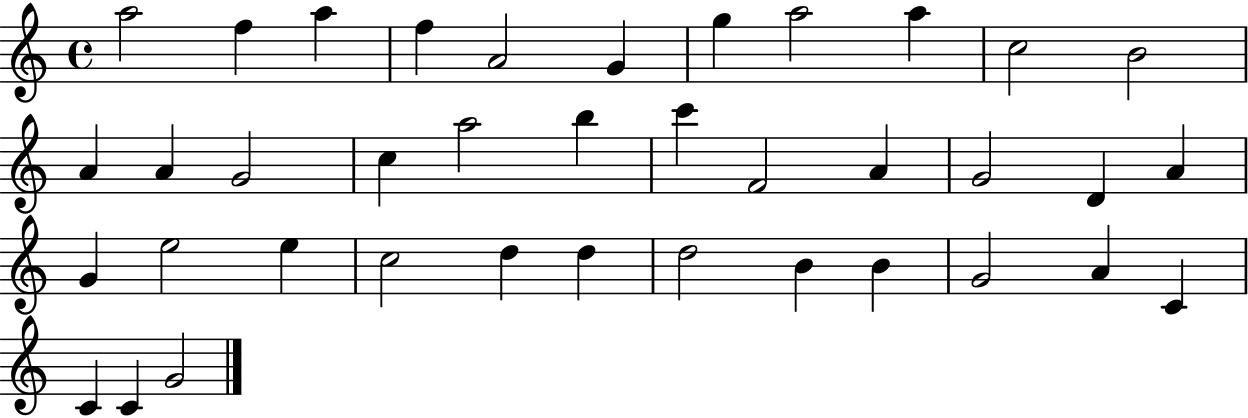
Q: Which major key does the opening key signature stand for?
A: C major